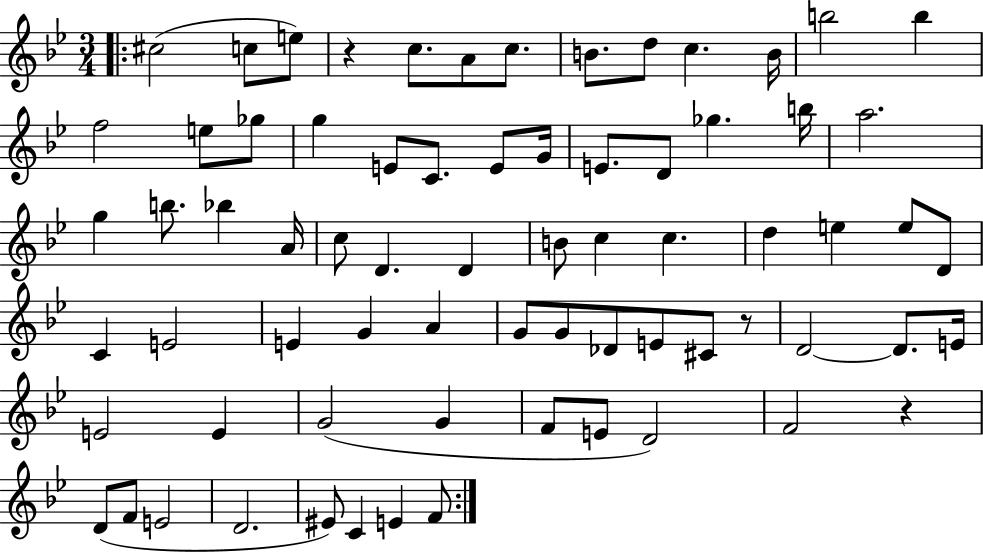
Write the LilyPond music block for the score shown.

{
  \clef treble
  \numericTimeSignature
  \time 3/4
  \key bes \major
  \repeat volta 2 { \bar ".|:" cis''2( c''8 e''8) | r4 c''8. a'8 c''8. | b'8. d''8 c''4. b'16 | b''2 b''4 | \break f''2 e''8 ges''8 | g''4 e'8 c'8. e'8 g'16 | e'8. d'8 ges''4. b''16 | a''2. | \break g''4 b''8. bes''4 a'16 | c''8 d'4. d'4 | b'8 c''4 c''4. | d''4 e''4 e''8 d'8 | \break c'4 e'2 | e'4 g'4 a'4 | g'8 g'8 des'8 e'8 cis'8 r8 | d'2~ d'8. e'16 | \break e'2 e'4 | g'2( g'4 | f'8 e'8 d'2) | f'2 r4 | \break d'8( f'8 e'2 | d'2. | eis'8) c'4 e'4 f'8 | }
}